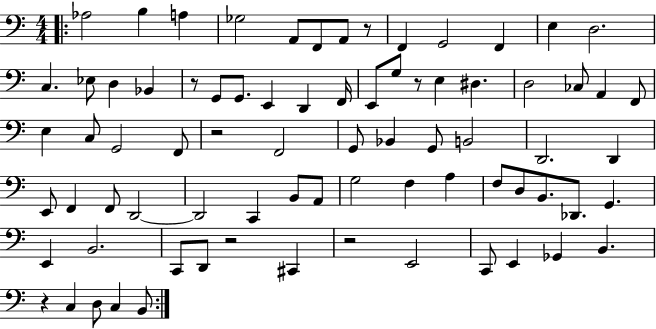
Ab3/h B3/q A3/q Gb3/h A2/e F2/e A2/e R/e F2/q G2/h F2/q E3/q D3/h. C3/q. Eb3/e D3/q Bb2/q R/e G2/e G2/e. E2/q D2/q F2/s E2/e G3/e R/e E3/q D#3/q. D3/h Cb3/e A2/q F2/e E3/q C3/e G2/h F2/e R/h F2/h G2/e Bb2/q G2/e B2/h D2/h. D2/q E2/e F2/q F2/e D2/h D2/h C2/q B2/e A2/e G3/h F3/q A3/q F3/e D3/e B2/e. Db2/e. G2/q. E2/q B2/h. C2/e D2/e R/h C#2/q R/h E2/h C2/e E2/q Gb2/q B2/q. R/q C3/q D3/e C3/q B2/e